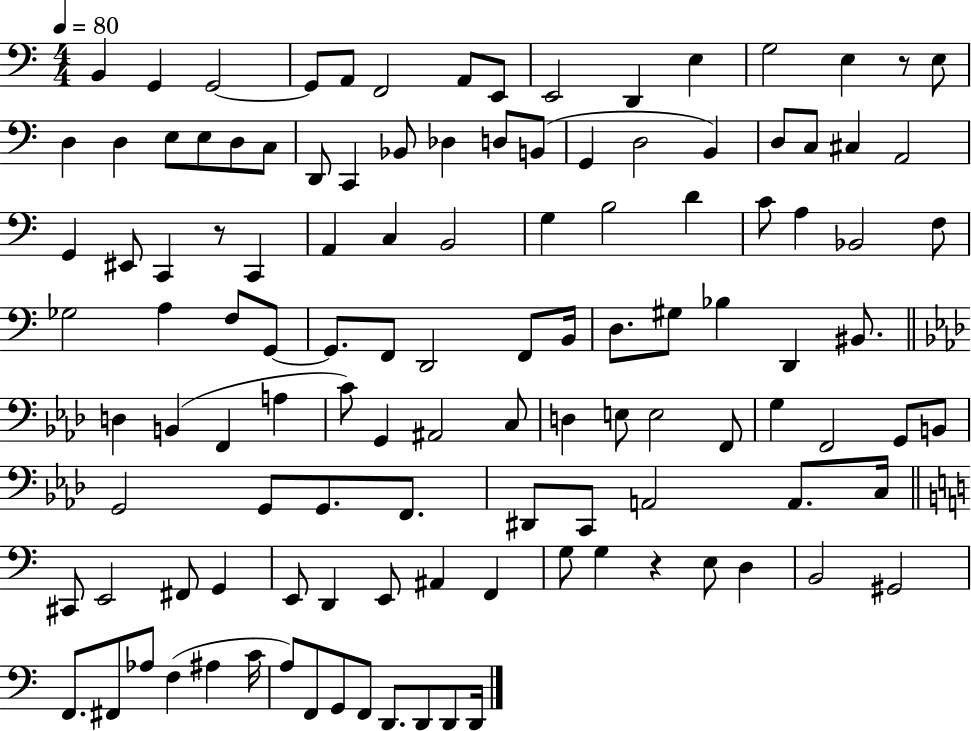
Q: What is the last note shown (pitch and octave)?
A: D2